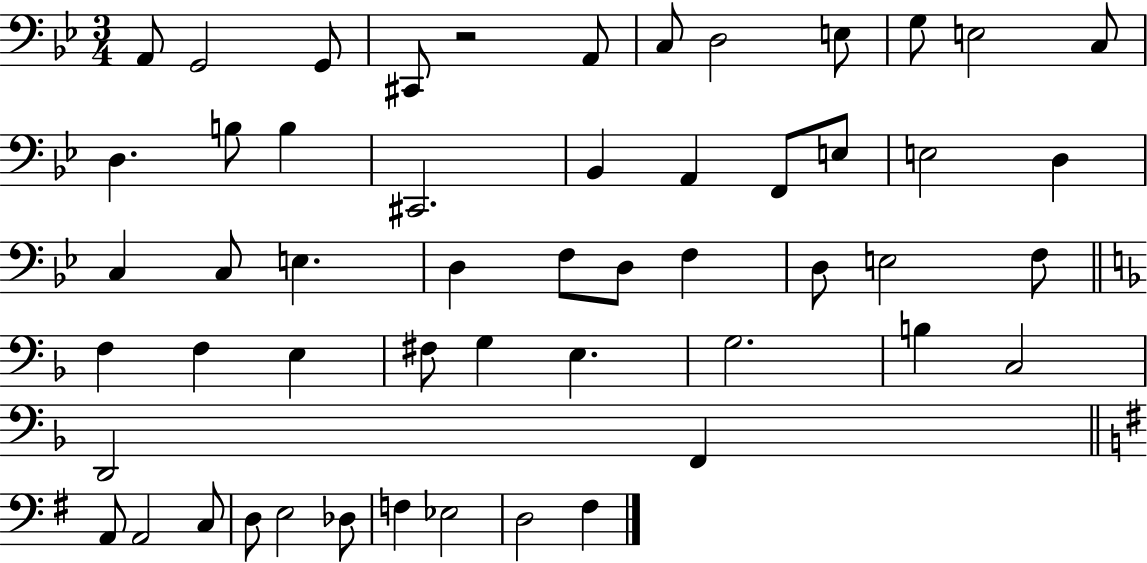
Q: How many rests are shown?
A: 1